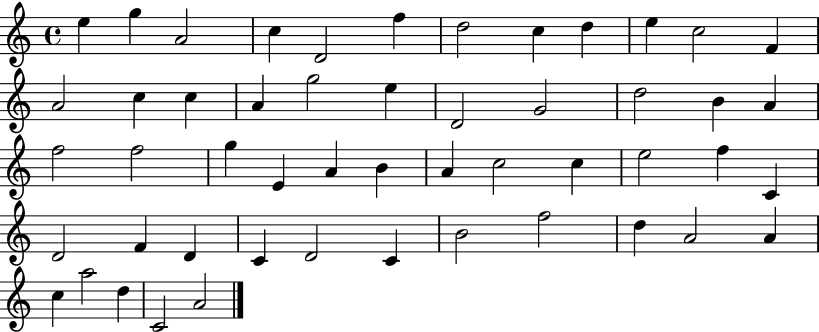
{
  \clef treble
  \time 4/4
  \defaultTimeSignature
  \key c \major
  e''4 g''4 a'2 | c''4 d'2 f''4 | d''2 c''4 d''4 | e''4 c''2 f'4 | \break a'2 c''4 c''4 | a'4 g''2 e''4 | d'2 g'2 | d''2 b'4 a'4 | \break f''2 f''2 | g''4 e'4 a'4 b'4 | a'4 c''2 c''4 | e''2 f''4 c'4 | \break d'2 f'4 d'4 | c'4 d'2 c'4 | b'2 f''2 | d''4 a'2 a'4 | \break c''4 a''2 d''4 | c'2 a'2 | \bar "|."
}